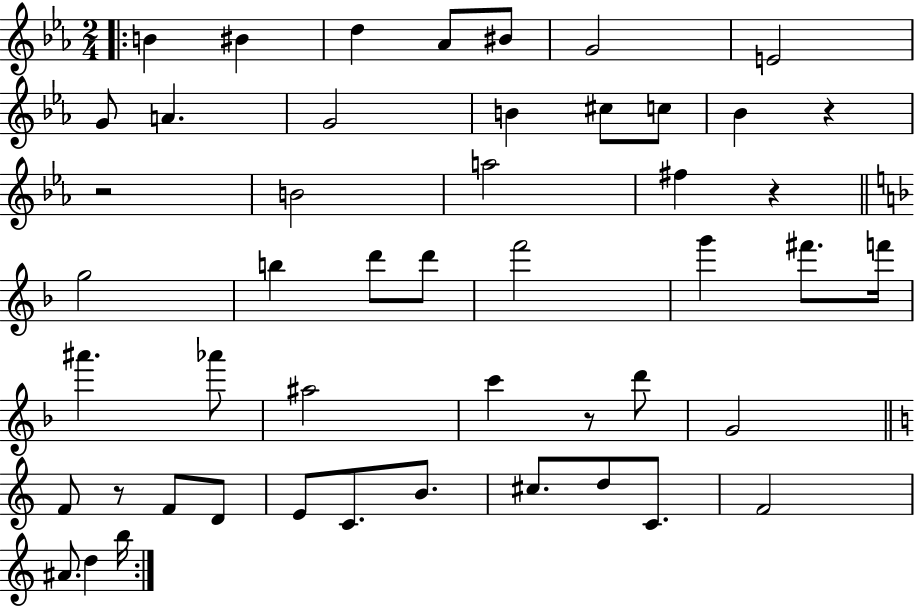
{
  \clef treble
  \numericTimeSignature
  \time 2/4
  \key ees \major
  \repeat volta 2 { \bar ".|:" b'4 bis'4 | d''4 aes'8 bis'8 | g'2 | e'2 | \break g'8 a'4. | g'2 | b'4 cis''8 c''8 | bes'4 r4 | \break r2 | b'2 | a''2 | fis''4 r4 | \break \bar "||" \break \key d \minor g''2 | b''4 d'''8 d'''8 | f'''2 | g'''4 fis'''8. f'''16 | \break ais'''4. aes'''8 | ais''2 | c'''4 r8 d'''8 | g'2 | \break \bar "||" \break \key c \major f'8 r8 f'8 d'8 | e'8 c'8. b'8. | cis''8. d''8 c'8. | f'2 | \break ais'8. d''4 b''16 | }
}